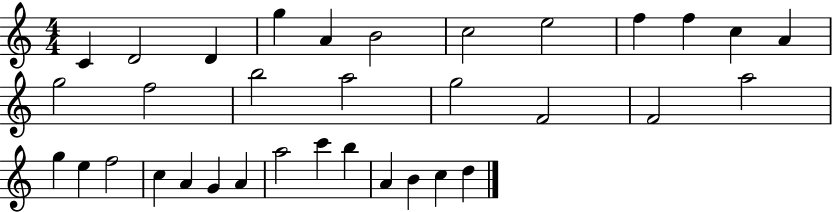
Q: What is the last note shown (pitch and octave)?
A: D5